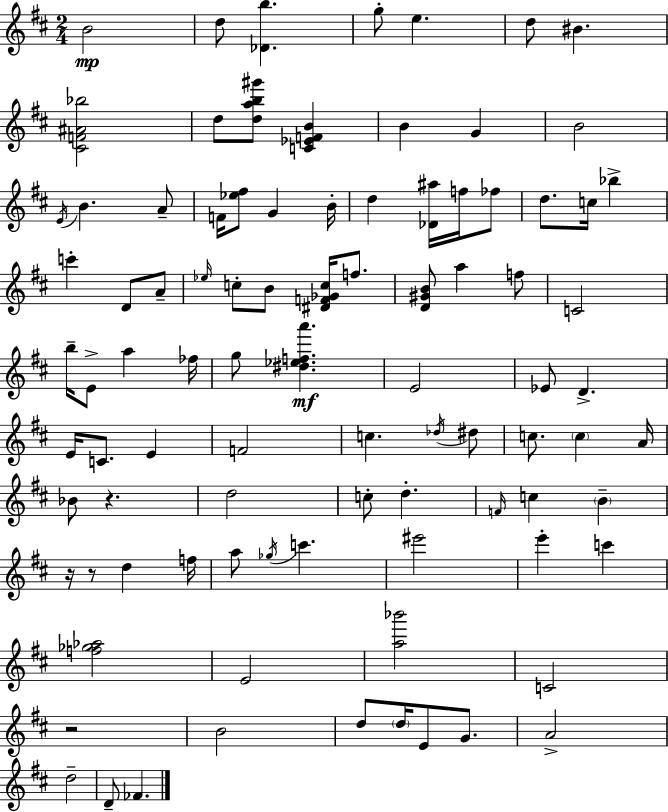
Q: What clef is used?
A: treble